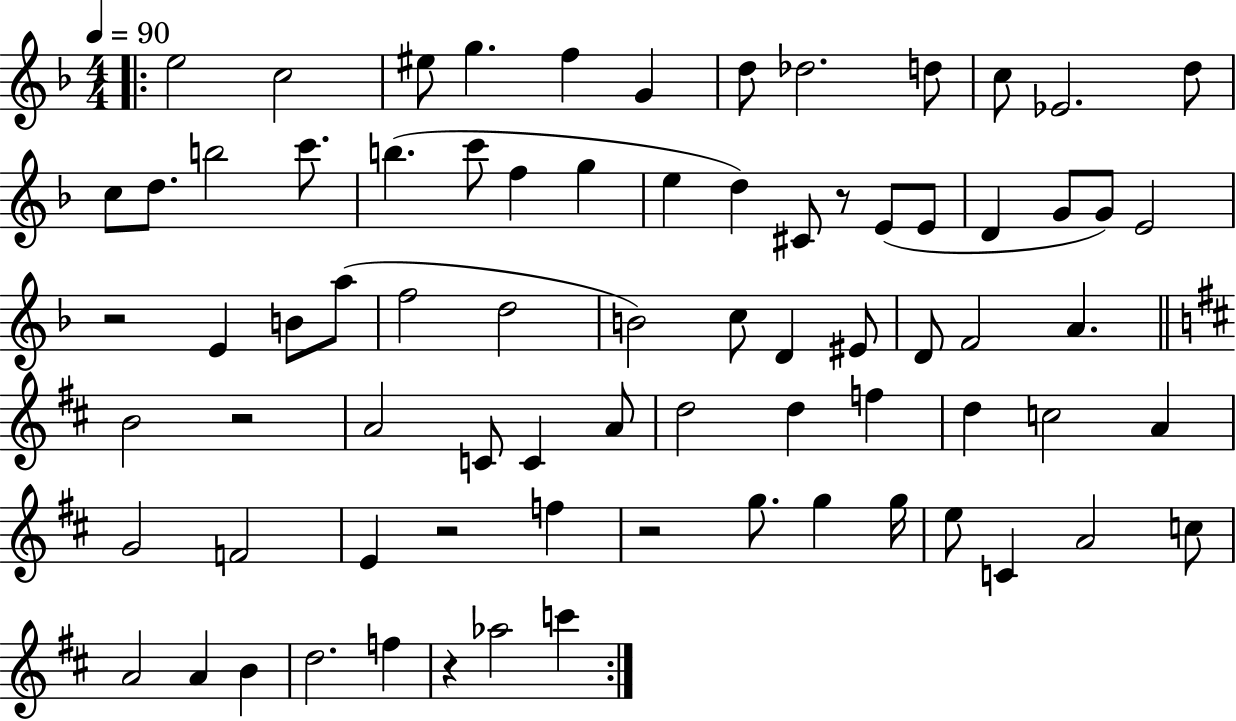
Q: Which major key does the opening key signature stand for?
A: F major